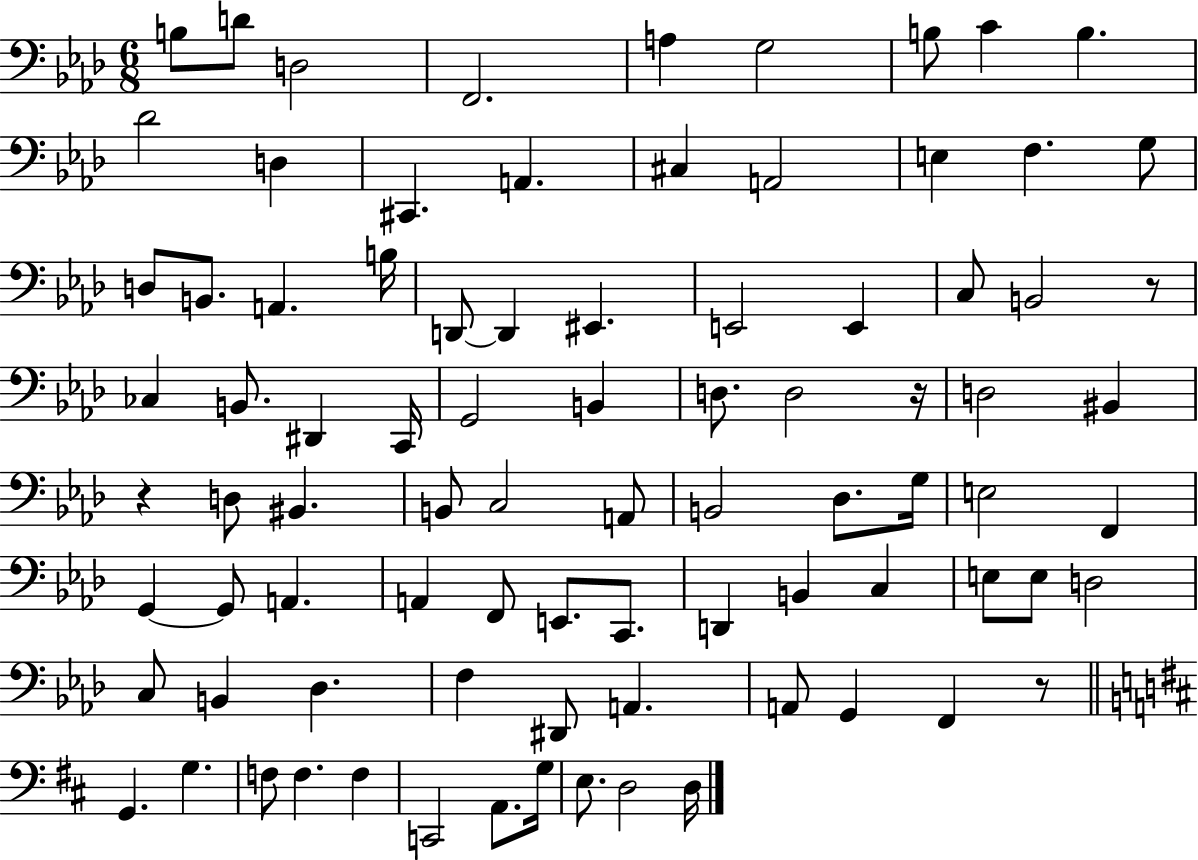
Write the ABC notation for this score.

X:1
T:
M:6/8
L:1/8
K:Ab clef=bass
=B, =D =D,4 | F,,6 | =A,2 G,4 | =B, C2 =B,3 |
D4 =D,2 | ^C,,3 =A,,3 | ^C,2 =A,,4 | =E,2 F,3 G, |
=D, =B,,3/2 =A,,3 =B,/2 | =D,,- =D,,2 ^E,,3 | =E,,4 =E,,2 | C, =B,,4 z |
_C,2 =B,,3/2 ^D,,2 =C,,/2 | G,,4 =B,,2 | =D,3/2 =D,4 z/2 | =D,4 ^B,,2 |
z2 =D, ^B,,3 | =B,, C,4 =A,, | =B,,4 D,3/2 G,/2 | =E,4 F,,2 |
G,,2- G,, =A,,3 | =A,,2 F,, =E,,3/2 C,,3/2 | =D,,2 =B,,2 C,2 | =E, =E, =D,4 |
C, =B,,2 D,3 | F,2 ^D,, =A,,3 | =A,, G,,2 F,,2 z ||
K:D clef=bass
G,,3 G,3 | =F, =F,3 =F,2 | =C,,4 A,,3/2 G,/2 | E,3/2 D,4 D,/2 |]